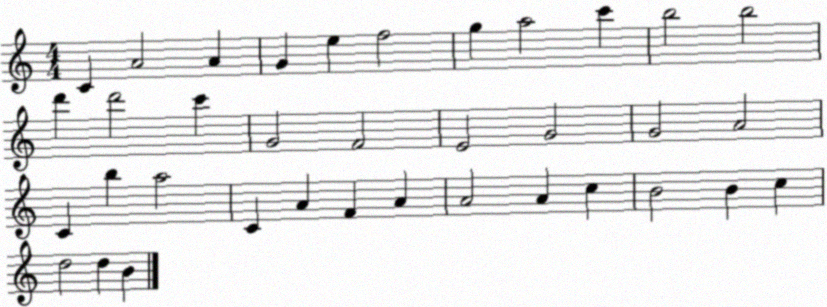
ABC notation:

X:1
T:
M:4/4
L:1/8
K:C
C2 A4 A2 | G2 e2 f4 | g2 a4 c'2 | b4 b4 |
d'2 d'4 c'2 | G4 F4 | E4 G4 | G4 A4 |
C2 b2 a4 | C2 A2 F2 A2 | A4 A2 c2 | B4 B2 c2 |
d4 d2 B2 |]